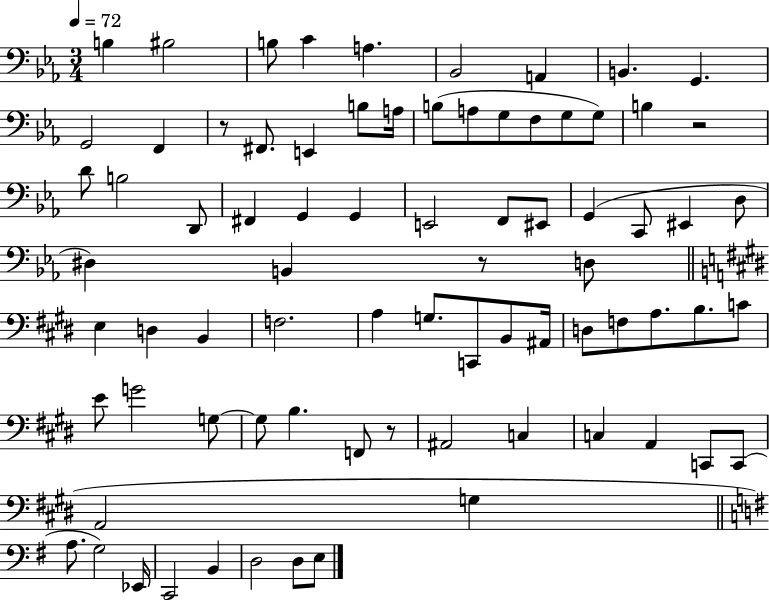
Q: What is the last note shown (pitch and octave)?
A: E3